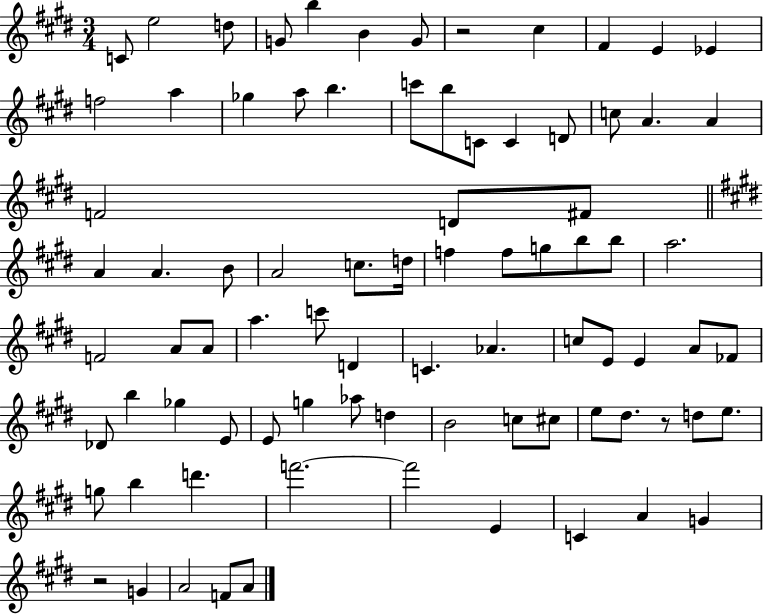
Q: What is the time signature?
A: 3/4